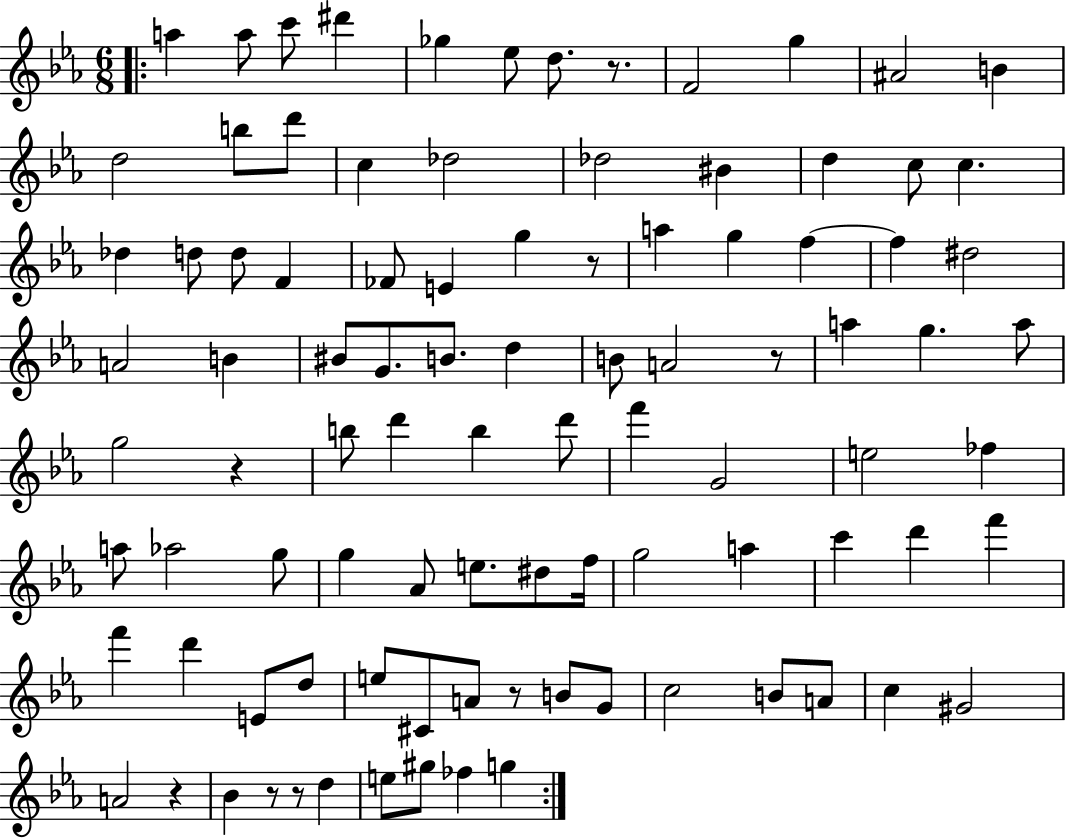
A5/q A5/e C6/e D#6/q Gb5/q Eb5/e D5/e. R/e. F4/h G5/q A#4/h B4/q D5/h B5/e D6/e C5/q Db5/h Db5/h B#4/q D5/q C5/e C5/q. Db5/q D5/e D5/e F4/q Fb4/e E4/q G5/q R/e A5/q G5/q F5/q F5/q D#5/h A4/h B4/q B#4/e G4/e. B4/e. D5/q B4/e A4/h R/e A5/q G5/q. A5/e G5/h R/q B5/e D6/q B5/q D6/e F6/q G4/h E5/h Fb5/q A5/e Ab5/h G5/e G5/q Ab4/e E5/e. D#5/e F5/s G5/h A5/q C6/q D6/q F6/q F6/q D6/q E4/e D5/e E5/e C#4/e A4/e R/e B4/e G4/e C5/h B4/e A4/e C5/q G#4/h A4/h R/q Bb4/q R/e R/e D5/q E5/e G#5/e Fb5/q G5/q